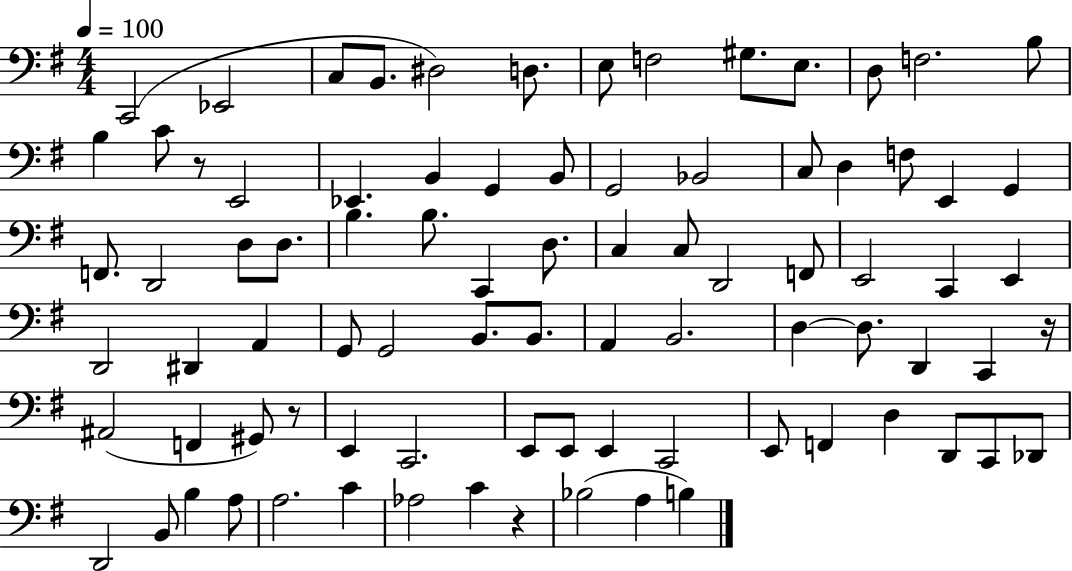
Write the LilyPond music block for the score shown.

{
  \clef bass
  \numericTimeSignature
  \time 4/4
  \key g \major
  \tempo 4 = 100
  c,2( ees,2 | c8 b,8. dis2) d8. | e8 f2 gis8. e8. | d8 f2. b8 | \break b4 c'8 r8 e,2 | ees,4. b,4 g,4 b,8 | g,2 bes,2 | c8 d4 f8 e,4 g,4 | \break f,8. d,2 d8 d8. | b4. b8. c,4 d8. | c4 c8 d,2 f,8 | e,2 c,4 e,4 | \break d,2 dis,4 a,4 | g,8 g,2 b,8. b,8. | a,4 b,2. | d4~ d8. d,4 c,4 r16 | \break ais,2( f,4 gis,8) r8 | e,4 c,2. | e,8 e,8 e,4 c,2 | e,8 f,4 d4 d,8 c,8 des,8 | \break d,2 b,8 b4 a8 | a2. c'4 | aes2 c'4 r4 | bes2( a4 b4) | \break \bar "|."
}